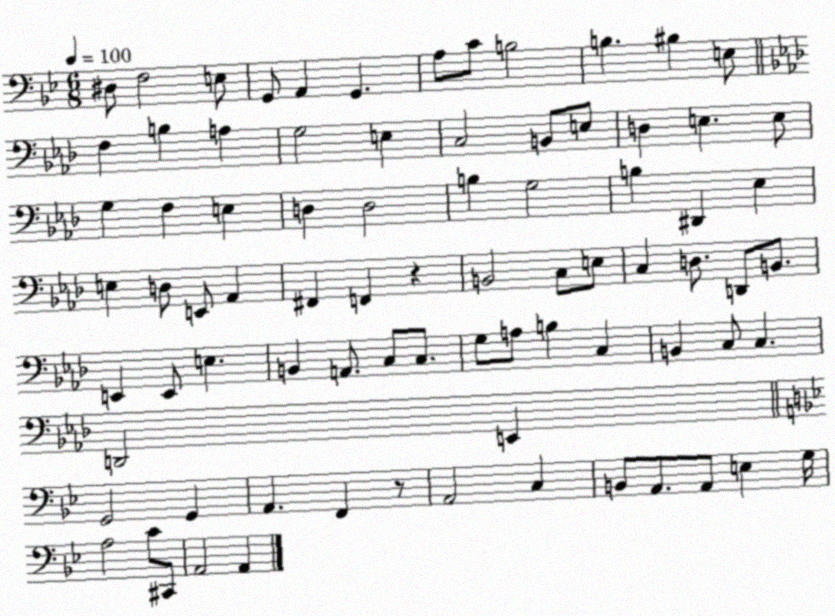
X:1
T:
M:6/8
L:1/8
Q:1/4=100
K:Bb clef=bass
^D, F,4 =E, | G,, A,,2 G,,3 | A, C =B,4 | =B,3 ^B,2 =E, ||
K:Ab clef=bass
F,2 =B,2 =A,2 | G,4 =E,2 | C,4 =B,, =E, | =D,2 =E,3 =E, |
G,2 F,2 =E,2 | =D,2 =D,4 | =B,2 G,4 | =B,2 ^D,,2 E,2 |
=E,2 =D, =E,, A,,2 | ^F,,2 =F,,2 z2 | =B,,4 C, =E, | C,2 =D,3/2 =D,, =B,,3/2 |
=E,,2 =E,, =E,3 | =B,,2 =A,,3/2 C, C,3/2 | G, =A, =B,2 C,2 | =B,,2 C, C,3 |
=D,,4 =E,,2 ||
K:Gm clef=bass
G,,4 G,,2 | A,,3 F,,2 z | A,,4 C,2 | =B,, A,,3/2 A,, =E,2 G,/2 |
A,4 C ^C,, | A,,4 A,,2 |]